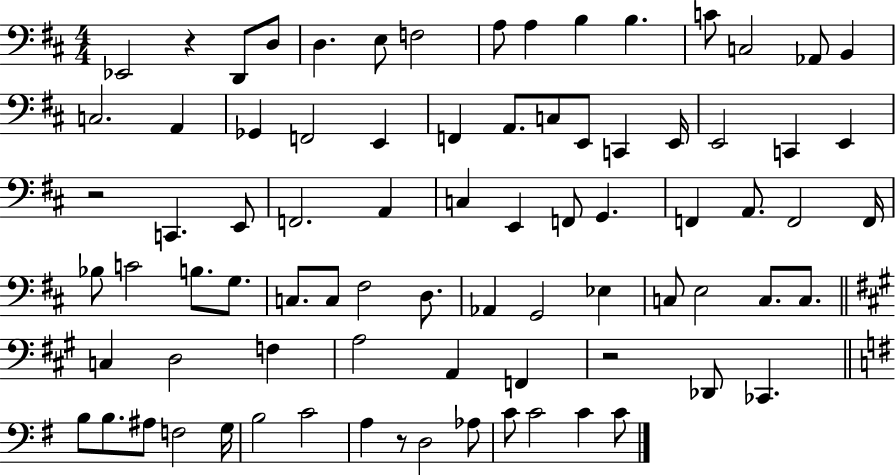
{
  \clef bass
  \numericTimeSignature
  \time 4/4
  \key d \major
  ees,2 r4 d,8 d8 | d4. e8 f2 | a8 a4 b4 b4. | c'8 c2 aes,8 b,4 | \break c2. a,4 | ges,4 f,2 e,4 | f,4 a,8. c8 e,8 c,4 e,16 | e,2 c,4 e,4 | \break r2 c,4. e,8 | f,2. a,4 | c4 e,4 f,8 g,4. | f,4 a,8. f,2 f,16 | \break bes8 c'2 b8. g8. | c8. c8 fis2 d8. | aes,4 g,2 ees4 | c8 e2 c8. c8. | \break \bar "||" \break \key a \major c4 d2 f4 | a2 a,4 f,4 | r2 des,8 ces,4. | \bar "||" \break \key e \minor b8 b8. ais8 f2 g16 | b2 c'2 | a4 r8 d2 aes8 | c'8 c'2 c'4 c'8 | \break \bar "|."
}